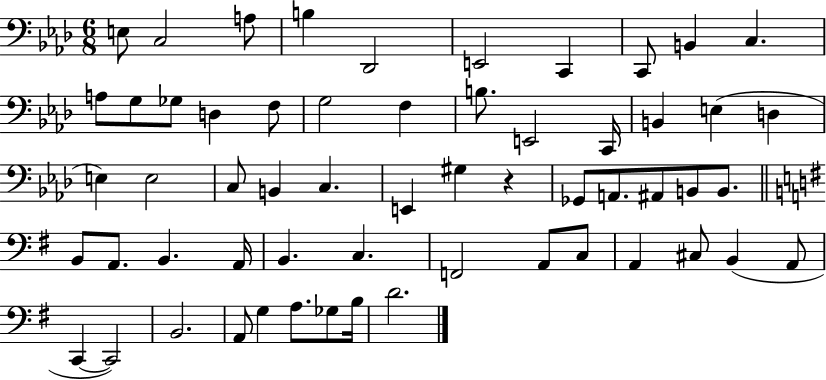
E3/e C3/h A3/e B3/q Db2/h E2/h C2/q C2/e B2/q C3/q. A3/e G3/e Gb3/e D3/q F3/e G3/h F3/q B3/e. E2/h C2/s B2/q E3/q D3/q E3/q E3/h C3/e B2/q C3/q. E2/q G#3/q R/q Gb2/e A2/e. A#2/e B2/e B2/e. B2/e A2/e. B2/q. A2/s B2/q. C3/q. F2/h A2/e C3/e A2/q C#3/e B2/q A2/e C2/q C2/h B2/h. A2/e G3/q A3/e. Gb3/e B3/s D4/h.